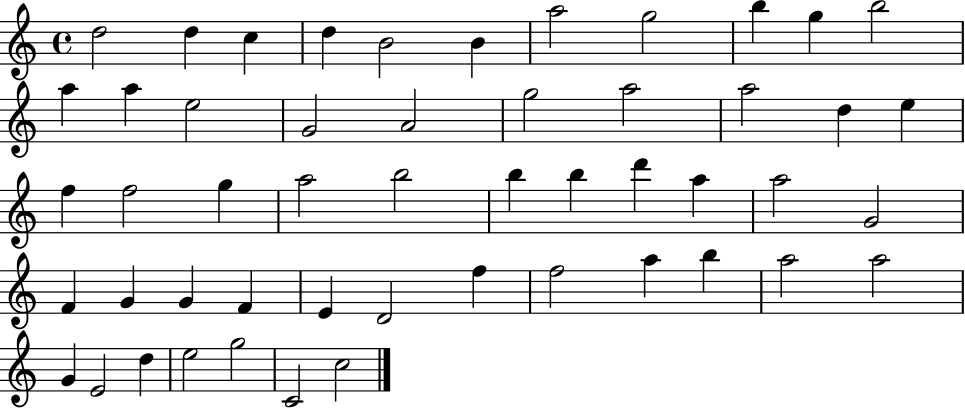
D5/h D5/q C5/q D5/q B4/h B4/q A5/h G5/h B5/q G5/q B5/h A5/q A5/q E5/h G4/h A4/h G5/h A5/h A5/h D5/q E5/q F5/q F5/h G5/q A5/h B5/h B5/q B5/q D6/q A5/q A5/h G4/h F4/q G4/q G4/q F4/q E4/q D4/h F5/q F5/h A5/q B5/q A5/h A5/h G4/q E4/h D5/q E5/h G5/h C4/h C5/h